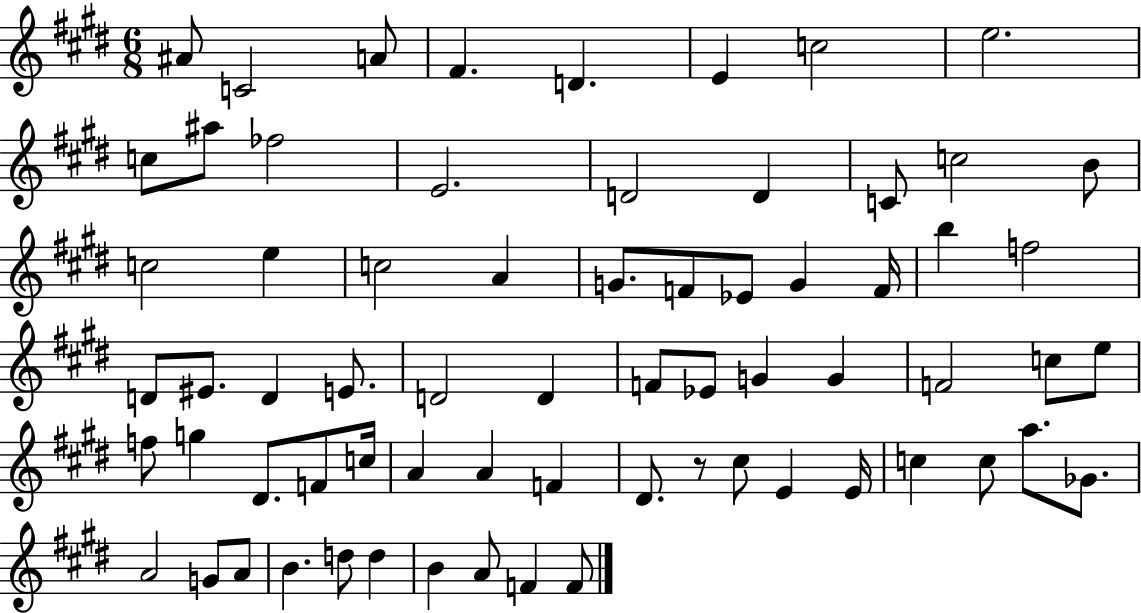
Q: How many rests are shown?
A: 1